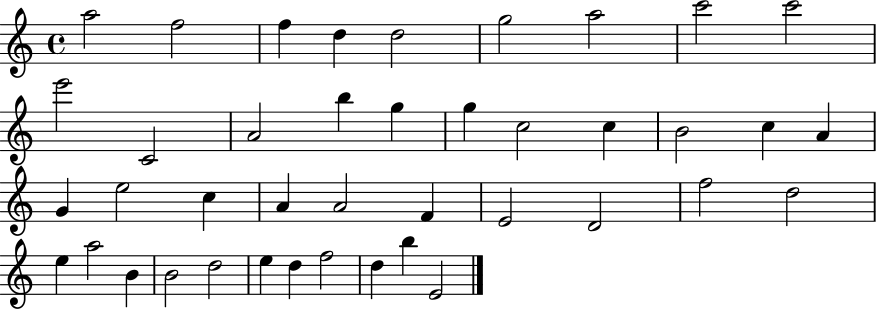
X:1
T:
M:C
L:1/8
K:C
a4 f4 | f2 d2 d4 | g4 a4 | c'4 c'4 |
e'4 C4 | A4 b2 g2 | g2 c4 c2 | B4 c2 A2 |
G2 e4 c2 | A2 A4 F2 | E4 D4 | f4 d4 |
e2 a4 B2 | B4 d4 | e2 d2 f4 | d2 b2 E4 |]